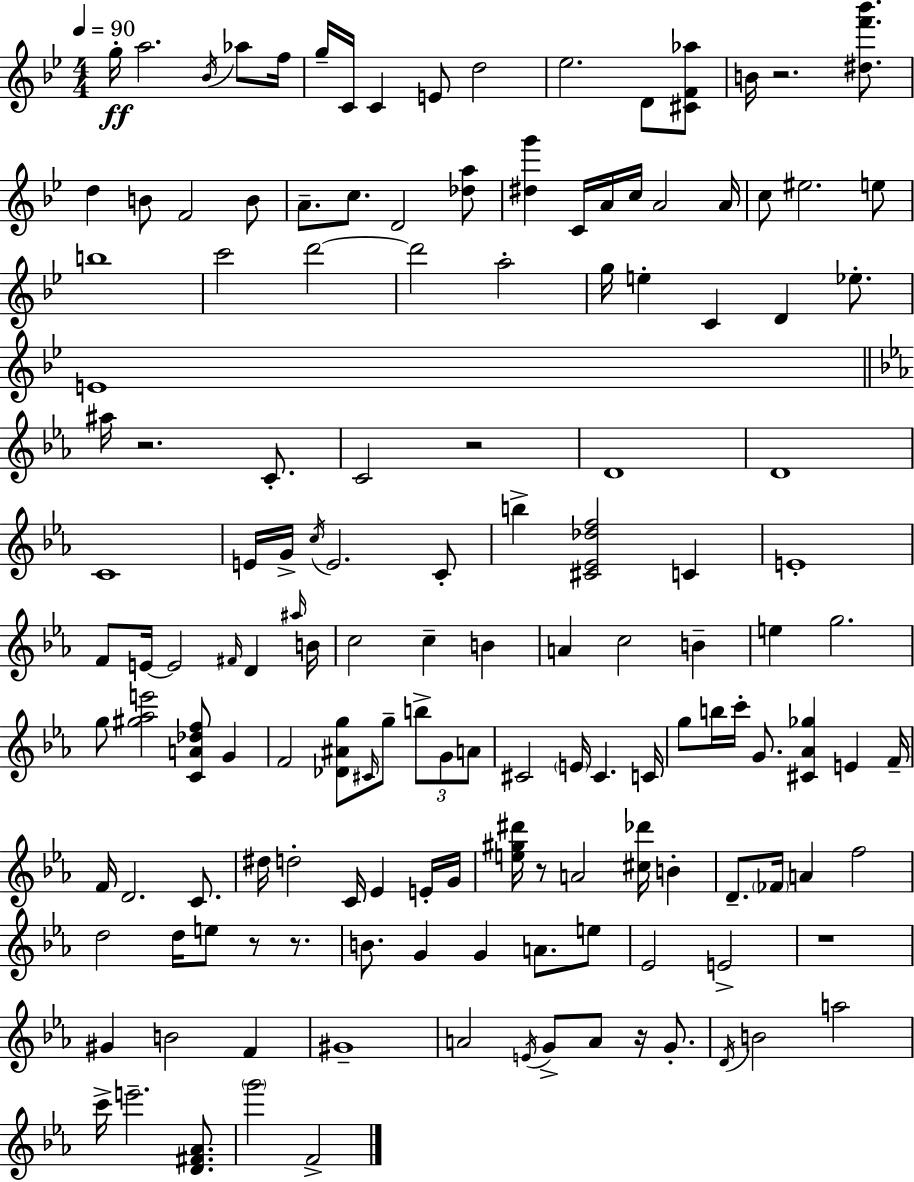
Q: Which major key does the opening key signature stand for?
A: Bb major